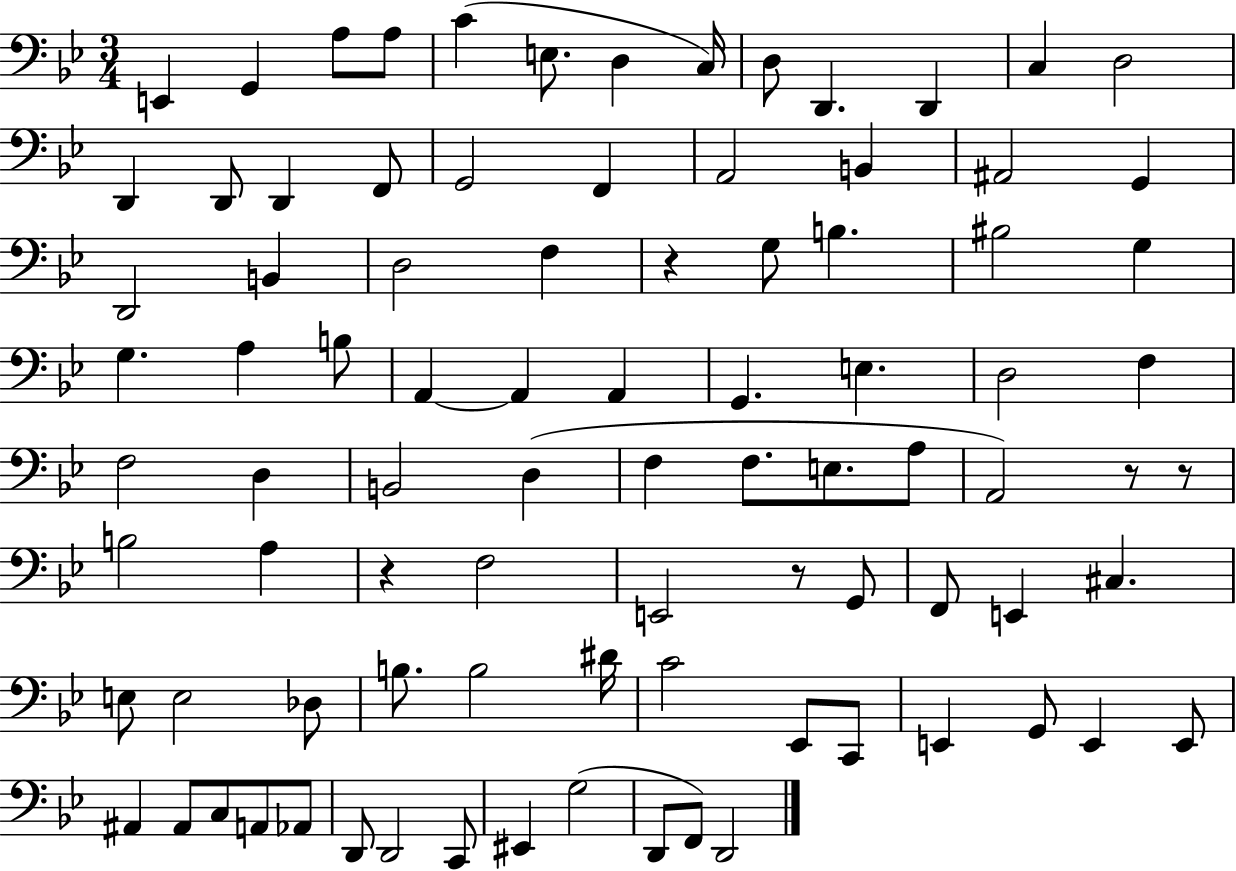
X:1
T:
M:3/4
L:1/8
K:Bb clef=bass
=E,,2 G,,2 A, A, | (C2 =E,3/2 D,2 C,/2) | D, D,,3 D,,2 | C,2 D,4 |
D,,2 D,, D,,2 F,, | G,,4 F,,2 | A,,4 =B,,2 | ^A,,4 G,,2 |
D,,4 =B,,2 | D,4 F,2 | z2 G, =B,3 | ^B,4 G,2 |
G,3 A,2 =B, | A,,2- A,,2 A,,2 | G,,3 =E,3 | D,4 F,2 |
F,4 D,2 | =B,,4 (D,2 | F,2 F,3/2 =E,3/2 A, | A,,4) z z |
=B,4 A,2 | z2 F,4 | =E,,4 z G,, | F,, =E,,2 ^C,3 |
=E, =E,4 _D, | =B,3/2 =B,4 ^D/2 | C4 E,, C,, | =E,,2 G,, =E,,2 =E,, |
^A,,2 ^A,, C, =A,, _A,, | D,, D,,4 C,, | ^E,,2 (G,4 | D,, F,,) D,,4 |]